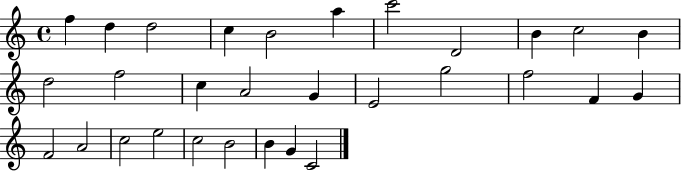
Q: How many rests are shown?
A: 0